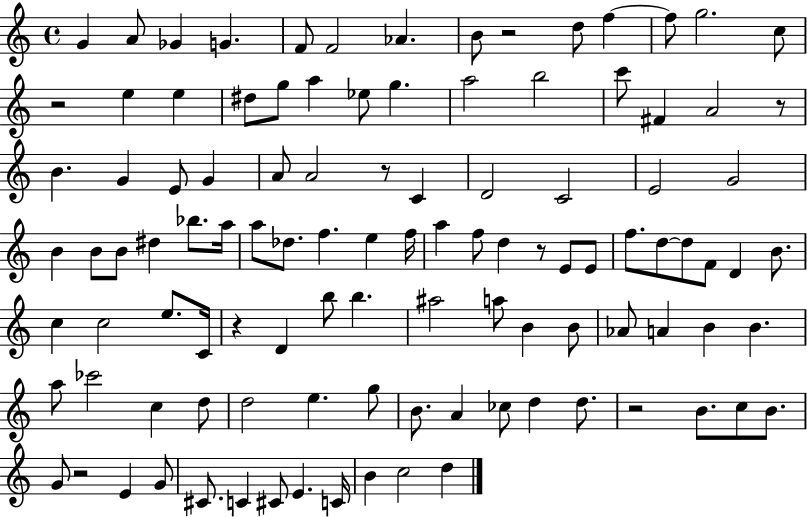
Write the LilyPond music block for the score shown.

{
  \clef treble
  \time 4/4
  \defaultTimeSignature
  \key c \major
  g'4 a'8 ges'4 g'4. | f'8 f'2 aes'4. | b'8 r2 d''8 f''4~ | f''8 g''2. c''8 | \break r2 e''4 e''4 | dis''8 g''8 a''4 ees''8 g''4. | a''2 b''2 | c'''8 fis'4 a'2 r8 | \break b'4. g'4 e'8 g'4 | a'8 a'2 r8 c'4 | d'2 c'2 | e'2 g'2 | \break b'4 b'8 b'8 dis''4 bes''8. a''16 | a''8 des''8. f''4. e''4 f''16 | a''4 f''8 d''4 r8 e'8 e'8 | f''8. d''8~ d''8 f'8 d'4 b'8. | \break c''4 c''2 e''8. c'16 | r4 d'4 b''8 b''4. | ais''2 a''8 b'4 b'8 | aes'8 a'4 b'4 b'4. | \break a''8 ces'''2 c''4 d''8 | d''2 e''4. g''8 | b'8. a'4 ces''8 d''4 d''8. | r2 b'8. c''8 b'8. | \break g'8 r2 e'4 g'8 | cis'8. c'4 cis'8 e'4. c'16 | b'4 c''2 d''4 | \bar "|."
}